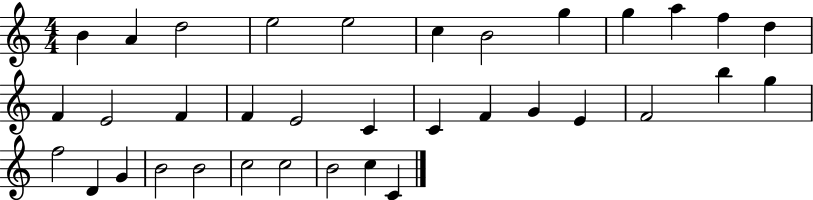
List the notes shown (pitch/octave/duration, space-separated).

B4/q A4/q D5/h E5/h E5/h C5/q B4/h G5/q G5/q A5/q F5/q D5/q F4/q E4/h F4/q F4/q E4/h C4/q C4/q F4/q G4/q E4/q F4/h B5/q G5/q F5/h D4/q G4/q B4/h B4/h C5/h C5/h B4/h C5/q C4/q